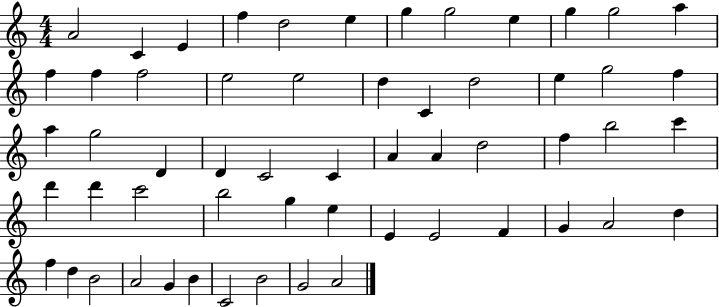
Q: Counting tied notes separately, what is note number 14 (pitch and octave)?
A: F5